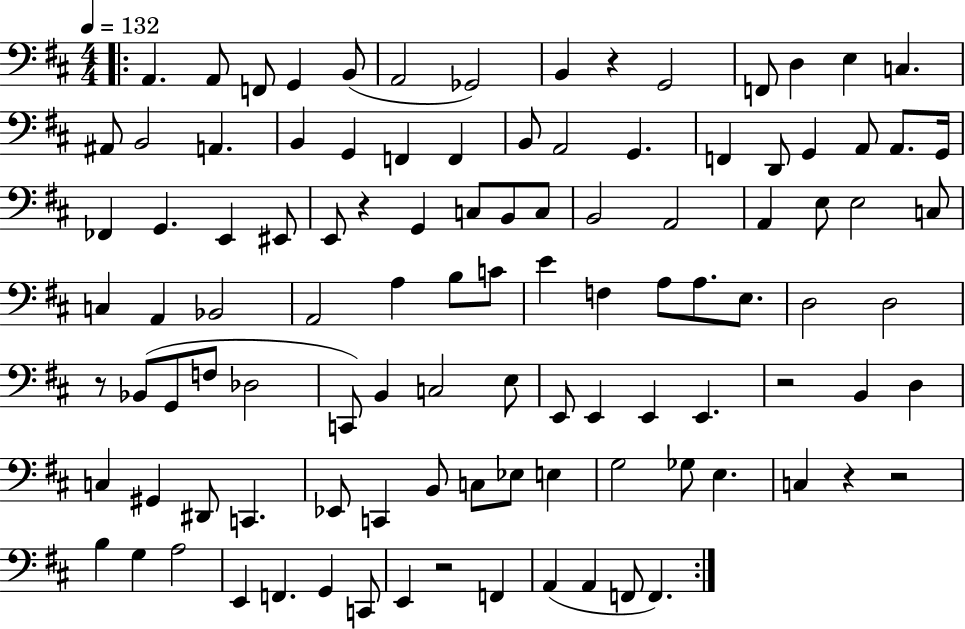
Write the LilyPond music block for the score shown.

{
  \clef bass
  \numericTimeSignature
  \time 4/4
  \key d \major
  \tempo 4 = 132
  \repeat volta 2 { \bar ".|:" a,4. a,8 f,8 g,4 b,8( | a,2 ges,2) | b,4 r4 g,2 | f,8 d4 e4 c4. | \break ais,8 b,2 a,4. | b,4 g,4 f,4 f,4 | b,8 a,2 g,4. | f,4 d,8 g,4 a,8 a,8. g,16 | \break fes,4 g,4. e,4 eis,8 | e,8 r4 g,4 c8 b,8 c8 | b,2 a,2 | a,4 e8 e2 c8 | \break c4 a,4 bes,2 | a,2 a4 b8 c'8 | e'4 f4 a8 a8. e8. | d2 d2 | \break r8 bes,8( g,8 f8 des2 | c,8) b,4 c2 e8 | e,8 e,4 e,4 e,4. | r2 b,4 d4 | \break c4 gis,4 dis,8 c,4. | ees,8 c,4 b,8 c8 ees8 e4 | g2 ges8 e4. | c4 r4 r2 | \break b4 g4 a2 | e,4 f,4. g,4 c,8 | e,4 r2 f,4 | a,4( a,4 f,8 f,4.) | \break }
}